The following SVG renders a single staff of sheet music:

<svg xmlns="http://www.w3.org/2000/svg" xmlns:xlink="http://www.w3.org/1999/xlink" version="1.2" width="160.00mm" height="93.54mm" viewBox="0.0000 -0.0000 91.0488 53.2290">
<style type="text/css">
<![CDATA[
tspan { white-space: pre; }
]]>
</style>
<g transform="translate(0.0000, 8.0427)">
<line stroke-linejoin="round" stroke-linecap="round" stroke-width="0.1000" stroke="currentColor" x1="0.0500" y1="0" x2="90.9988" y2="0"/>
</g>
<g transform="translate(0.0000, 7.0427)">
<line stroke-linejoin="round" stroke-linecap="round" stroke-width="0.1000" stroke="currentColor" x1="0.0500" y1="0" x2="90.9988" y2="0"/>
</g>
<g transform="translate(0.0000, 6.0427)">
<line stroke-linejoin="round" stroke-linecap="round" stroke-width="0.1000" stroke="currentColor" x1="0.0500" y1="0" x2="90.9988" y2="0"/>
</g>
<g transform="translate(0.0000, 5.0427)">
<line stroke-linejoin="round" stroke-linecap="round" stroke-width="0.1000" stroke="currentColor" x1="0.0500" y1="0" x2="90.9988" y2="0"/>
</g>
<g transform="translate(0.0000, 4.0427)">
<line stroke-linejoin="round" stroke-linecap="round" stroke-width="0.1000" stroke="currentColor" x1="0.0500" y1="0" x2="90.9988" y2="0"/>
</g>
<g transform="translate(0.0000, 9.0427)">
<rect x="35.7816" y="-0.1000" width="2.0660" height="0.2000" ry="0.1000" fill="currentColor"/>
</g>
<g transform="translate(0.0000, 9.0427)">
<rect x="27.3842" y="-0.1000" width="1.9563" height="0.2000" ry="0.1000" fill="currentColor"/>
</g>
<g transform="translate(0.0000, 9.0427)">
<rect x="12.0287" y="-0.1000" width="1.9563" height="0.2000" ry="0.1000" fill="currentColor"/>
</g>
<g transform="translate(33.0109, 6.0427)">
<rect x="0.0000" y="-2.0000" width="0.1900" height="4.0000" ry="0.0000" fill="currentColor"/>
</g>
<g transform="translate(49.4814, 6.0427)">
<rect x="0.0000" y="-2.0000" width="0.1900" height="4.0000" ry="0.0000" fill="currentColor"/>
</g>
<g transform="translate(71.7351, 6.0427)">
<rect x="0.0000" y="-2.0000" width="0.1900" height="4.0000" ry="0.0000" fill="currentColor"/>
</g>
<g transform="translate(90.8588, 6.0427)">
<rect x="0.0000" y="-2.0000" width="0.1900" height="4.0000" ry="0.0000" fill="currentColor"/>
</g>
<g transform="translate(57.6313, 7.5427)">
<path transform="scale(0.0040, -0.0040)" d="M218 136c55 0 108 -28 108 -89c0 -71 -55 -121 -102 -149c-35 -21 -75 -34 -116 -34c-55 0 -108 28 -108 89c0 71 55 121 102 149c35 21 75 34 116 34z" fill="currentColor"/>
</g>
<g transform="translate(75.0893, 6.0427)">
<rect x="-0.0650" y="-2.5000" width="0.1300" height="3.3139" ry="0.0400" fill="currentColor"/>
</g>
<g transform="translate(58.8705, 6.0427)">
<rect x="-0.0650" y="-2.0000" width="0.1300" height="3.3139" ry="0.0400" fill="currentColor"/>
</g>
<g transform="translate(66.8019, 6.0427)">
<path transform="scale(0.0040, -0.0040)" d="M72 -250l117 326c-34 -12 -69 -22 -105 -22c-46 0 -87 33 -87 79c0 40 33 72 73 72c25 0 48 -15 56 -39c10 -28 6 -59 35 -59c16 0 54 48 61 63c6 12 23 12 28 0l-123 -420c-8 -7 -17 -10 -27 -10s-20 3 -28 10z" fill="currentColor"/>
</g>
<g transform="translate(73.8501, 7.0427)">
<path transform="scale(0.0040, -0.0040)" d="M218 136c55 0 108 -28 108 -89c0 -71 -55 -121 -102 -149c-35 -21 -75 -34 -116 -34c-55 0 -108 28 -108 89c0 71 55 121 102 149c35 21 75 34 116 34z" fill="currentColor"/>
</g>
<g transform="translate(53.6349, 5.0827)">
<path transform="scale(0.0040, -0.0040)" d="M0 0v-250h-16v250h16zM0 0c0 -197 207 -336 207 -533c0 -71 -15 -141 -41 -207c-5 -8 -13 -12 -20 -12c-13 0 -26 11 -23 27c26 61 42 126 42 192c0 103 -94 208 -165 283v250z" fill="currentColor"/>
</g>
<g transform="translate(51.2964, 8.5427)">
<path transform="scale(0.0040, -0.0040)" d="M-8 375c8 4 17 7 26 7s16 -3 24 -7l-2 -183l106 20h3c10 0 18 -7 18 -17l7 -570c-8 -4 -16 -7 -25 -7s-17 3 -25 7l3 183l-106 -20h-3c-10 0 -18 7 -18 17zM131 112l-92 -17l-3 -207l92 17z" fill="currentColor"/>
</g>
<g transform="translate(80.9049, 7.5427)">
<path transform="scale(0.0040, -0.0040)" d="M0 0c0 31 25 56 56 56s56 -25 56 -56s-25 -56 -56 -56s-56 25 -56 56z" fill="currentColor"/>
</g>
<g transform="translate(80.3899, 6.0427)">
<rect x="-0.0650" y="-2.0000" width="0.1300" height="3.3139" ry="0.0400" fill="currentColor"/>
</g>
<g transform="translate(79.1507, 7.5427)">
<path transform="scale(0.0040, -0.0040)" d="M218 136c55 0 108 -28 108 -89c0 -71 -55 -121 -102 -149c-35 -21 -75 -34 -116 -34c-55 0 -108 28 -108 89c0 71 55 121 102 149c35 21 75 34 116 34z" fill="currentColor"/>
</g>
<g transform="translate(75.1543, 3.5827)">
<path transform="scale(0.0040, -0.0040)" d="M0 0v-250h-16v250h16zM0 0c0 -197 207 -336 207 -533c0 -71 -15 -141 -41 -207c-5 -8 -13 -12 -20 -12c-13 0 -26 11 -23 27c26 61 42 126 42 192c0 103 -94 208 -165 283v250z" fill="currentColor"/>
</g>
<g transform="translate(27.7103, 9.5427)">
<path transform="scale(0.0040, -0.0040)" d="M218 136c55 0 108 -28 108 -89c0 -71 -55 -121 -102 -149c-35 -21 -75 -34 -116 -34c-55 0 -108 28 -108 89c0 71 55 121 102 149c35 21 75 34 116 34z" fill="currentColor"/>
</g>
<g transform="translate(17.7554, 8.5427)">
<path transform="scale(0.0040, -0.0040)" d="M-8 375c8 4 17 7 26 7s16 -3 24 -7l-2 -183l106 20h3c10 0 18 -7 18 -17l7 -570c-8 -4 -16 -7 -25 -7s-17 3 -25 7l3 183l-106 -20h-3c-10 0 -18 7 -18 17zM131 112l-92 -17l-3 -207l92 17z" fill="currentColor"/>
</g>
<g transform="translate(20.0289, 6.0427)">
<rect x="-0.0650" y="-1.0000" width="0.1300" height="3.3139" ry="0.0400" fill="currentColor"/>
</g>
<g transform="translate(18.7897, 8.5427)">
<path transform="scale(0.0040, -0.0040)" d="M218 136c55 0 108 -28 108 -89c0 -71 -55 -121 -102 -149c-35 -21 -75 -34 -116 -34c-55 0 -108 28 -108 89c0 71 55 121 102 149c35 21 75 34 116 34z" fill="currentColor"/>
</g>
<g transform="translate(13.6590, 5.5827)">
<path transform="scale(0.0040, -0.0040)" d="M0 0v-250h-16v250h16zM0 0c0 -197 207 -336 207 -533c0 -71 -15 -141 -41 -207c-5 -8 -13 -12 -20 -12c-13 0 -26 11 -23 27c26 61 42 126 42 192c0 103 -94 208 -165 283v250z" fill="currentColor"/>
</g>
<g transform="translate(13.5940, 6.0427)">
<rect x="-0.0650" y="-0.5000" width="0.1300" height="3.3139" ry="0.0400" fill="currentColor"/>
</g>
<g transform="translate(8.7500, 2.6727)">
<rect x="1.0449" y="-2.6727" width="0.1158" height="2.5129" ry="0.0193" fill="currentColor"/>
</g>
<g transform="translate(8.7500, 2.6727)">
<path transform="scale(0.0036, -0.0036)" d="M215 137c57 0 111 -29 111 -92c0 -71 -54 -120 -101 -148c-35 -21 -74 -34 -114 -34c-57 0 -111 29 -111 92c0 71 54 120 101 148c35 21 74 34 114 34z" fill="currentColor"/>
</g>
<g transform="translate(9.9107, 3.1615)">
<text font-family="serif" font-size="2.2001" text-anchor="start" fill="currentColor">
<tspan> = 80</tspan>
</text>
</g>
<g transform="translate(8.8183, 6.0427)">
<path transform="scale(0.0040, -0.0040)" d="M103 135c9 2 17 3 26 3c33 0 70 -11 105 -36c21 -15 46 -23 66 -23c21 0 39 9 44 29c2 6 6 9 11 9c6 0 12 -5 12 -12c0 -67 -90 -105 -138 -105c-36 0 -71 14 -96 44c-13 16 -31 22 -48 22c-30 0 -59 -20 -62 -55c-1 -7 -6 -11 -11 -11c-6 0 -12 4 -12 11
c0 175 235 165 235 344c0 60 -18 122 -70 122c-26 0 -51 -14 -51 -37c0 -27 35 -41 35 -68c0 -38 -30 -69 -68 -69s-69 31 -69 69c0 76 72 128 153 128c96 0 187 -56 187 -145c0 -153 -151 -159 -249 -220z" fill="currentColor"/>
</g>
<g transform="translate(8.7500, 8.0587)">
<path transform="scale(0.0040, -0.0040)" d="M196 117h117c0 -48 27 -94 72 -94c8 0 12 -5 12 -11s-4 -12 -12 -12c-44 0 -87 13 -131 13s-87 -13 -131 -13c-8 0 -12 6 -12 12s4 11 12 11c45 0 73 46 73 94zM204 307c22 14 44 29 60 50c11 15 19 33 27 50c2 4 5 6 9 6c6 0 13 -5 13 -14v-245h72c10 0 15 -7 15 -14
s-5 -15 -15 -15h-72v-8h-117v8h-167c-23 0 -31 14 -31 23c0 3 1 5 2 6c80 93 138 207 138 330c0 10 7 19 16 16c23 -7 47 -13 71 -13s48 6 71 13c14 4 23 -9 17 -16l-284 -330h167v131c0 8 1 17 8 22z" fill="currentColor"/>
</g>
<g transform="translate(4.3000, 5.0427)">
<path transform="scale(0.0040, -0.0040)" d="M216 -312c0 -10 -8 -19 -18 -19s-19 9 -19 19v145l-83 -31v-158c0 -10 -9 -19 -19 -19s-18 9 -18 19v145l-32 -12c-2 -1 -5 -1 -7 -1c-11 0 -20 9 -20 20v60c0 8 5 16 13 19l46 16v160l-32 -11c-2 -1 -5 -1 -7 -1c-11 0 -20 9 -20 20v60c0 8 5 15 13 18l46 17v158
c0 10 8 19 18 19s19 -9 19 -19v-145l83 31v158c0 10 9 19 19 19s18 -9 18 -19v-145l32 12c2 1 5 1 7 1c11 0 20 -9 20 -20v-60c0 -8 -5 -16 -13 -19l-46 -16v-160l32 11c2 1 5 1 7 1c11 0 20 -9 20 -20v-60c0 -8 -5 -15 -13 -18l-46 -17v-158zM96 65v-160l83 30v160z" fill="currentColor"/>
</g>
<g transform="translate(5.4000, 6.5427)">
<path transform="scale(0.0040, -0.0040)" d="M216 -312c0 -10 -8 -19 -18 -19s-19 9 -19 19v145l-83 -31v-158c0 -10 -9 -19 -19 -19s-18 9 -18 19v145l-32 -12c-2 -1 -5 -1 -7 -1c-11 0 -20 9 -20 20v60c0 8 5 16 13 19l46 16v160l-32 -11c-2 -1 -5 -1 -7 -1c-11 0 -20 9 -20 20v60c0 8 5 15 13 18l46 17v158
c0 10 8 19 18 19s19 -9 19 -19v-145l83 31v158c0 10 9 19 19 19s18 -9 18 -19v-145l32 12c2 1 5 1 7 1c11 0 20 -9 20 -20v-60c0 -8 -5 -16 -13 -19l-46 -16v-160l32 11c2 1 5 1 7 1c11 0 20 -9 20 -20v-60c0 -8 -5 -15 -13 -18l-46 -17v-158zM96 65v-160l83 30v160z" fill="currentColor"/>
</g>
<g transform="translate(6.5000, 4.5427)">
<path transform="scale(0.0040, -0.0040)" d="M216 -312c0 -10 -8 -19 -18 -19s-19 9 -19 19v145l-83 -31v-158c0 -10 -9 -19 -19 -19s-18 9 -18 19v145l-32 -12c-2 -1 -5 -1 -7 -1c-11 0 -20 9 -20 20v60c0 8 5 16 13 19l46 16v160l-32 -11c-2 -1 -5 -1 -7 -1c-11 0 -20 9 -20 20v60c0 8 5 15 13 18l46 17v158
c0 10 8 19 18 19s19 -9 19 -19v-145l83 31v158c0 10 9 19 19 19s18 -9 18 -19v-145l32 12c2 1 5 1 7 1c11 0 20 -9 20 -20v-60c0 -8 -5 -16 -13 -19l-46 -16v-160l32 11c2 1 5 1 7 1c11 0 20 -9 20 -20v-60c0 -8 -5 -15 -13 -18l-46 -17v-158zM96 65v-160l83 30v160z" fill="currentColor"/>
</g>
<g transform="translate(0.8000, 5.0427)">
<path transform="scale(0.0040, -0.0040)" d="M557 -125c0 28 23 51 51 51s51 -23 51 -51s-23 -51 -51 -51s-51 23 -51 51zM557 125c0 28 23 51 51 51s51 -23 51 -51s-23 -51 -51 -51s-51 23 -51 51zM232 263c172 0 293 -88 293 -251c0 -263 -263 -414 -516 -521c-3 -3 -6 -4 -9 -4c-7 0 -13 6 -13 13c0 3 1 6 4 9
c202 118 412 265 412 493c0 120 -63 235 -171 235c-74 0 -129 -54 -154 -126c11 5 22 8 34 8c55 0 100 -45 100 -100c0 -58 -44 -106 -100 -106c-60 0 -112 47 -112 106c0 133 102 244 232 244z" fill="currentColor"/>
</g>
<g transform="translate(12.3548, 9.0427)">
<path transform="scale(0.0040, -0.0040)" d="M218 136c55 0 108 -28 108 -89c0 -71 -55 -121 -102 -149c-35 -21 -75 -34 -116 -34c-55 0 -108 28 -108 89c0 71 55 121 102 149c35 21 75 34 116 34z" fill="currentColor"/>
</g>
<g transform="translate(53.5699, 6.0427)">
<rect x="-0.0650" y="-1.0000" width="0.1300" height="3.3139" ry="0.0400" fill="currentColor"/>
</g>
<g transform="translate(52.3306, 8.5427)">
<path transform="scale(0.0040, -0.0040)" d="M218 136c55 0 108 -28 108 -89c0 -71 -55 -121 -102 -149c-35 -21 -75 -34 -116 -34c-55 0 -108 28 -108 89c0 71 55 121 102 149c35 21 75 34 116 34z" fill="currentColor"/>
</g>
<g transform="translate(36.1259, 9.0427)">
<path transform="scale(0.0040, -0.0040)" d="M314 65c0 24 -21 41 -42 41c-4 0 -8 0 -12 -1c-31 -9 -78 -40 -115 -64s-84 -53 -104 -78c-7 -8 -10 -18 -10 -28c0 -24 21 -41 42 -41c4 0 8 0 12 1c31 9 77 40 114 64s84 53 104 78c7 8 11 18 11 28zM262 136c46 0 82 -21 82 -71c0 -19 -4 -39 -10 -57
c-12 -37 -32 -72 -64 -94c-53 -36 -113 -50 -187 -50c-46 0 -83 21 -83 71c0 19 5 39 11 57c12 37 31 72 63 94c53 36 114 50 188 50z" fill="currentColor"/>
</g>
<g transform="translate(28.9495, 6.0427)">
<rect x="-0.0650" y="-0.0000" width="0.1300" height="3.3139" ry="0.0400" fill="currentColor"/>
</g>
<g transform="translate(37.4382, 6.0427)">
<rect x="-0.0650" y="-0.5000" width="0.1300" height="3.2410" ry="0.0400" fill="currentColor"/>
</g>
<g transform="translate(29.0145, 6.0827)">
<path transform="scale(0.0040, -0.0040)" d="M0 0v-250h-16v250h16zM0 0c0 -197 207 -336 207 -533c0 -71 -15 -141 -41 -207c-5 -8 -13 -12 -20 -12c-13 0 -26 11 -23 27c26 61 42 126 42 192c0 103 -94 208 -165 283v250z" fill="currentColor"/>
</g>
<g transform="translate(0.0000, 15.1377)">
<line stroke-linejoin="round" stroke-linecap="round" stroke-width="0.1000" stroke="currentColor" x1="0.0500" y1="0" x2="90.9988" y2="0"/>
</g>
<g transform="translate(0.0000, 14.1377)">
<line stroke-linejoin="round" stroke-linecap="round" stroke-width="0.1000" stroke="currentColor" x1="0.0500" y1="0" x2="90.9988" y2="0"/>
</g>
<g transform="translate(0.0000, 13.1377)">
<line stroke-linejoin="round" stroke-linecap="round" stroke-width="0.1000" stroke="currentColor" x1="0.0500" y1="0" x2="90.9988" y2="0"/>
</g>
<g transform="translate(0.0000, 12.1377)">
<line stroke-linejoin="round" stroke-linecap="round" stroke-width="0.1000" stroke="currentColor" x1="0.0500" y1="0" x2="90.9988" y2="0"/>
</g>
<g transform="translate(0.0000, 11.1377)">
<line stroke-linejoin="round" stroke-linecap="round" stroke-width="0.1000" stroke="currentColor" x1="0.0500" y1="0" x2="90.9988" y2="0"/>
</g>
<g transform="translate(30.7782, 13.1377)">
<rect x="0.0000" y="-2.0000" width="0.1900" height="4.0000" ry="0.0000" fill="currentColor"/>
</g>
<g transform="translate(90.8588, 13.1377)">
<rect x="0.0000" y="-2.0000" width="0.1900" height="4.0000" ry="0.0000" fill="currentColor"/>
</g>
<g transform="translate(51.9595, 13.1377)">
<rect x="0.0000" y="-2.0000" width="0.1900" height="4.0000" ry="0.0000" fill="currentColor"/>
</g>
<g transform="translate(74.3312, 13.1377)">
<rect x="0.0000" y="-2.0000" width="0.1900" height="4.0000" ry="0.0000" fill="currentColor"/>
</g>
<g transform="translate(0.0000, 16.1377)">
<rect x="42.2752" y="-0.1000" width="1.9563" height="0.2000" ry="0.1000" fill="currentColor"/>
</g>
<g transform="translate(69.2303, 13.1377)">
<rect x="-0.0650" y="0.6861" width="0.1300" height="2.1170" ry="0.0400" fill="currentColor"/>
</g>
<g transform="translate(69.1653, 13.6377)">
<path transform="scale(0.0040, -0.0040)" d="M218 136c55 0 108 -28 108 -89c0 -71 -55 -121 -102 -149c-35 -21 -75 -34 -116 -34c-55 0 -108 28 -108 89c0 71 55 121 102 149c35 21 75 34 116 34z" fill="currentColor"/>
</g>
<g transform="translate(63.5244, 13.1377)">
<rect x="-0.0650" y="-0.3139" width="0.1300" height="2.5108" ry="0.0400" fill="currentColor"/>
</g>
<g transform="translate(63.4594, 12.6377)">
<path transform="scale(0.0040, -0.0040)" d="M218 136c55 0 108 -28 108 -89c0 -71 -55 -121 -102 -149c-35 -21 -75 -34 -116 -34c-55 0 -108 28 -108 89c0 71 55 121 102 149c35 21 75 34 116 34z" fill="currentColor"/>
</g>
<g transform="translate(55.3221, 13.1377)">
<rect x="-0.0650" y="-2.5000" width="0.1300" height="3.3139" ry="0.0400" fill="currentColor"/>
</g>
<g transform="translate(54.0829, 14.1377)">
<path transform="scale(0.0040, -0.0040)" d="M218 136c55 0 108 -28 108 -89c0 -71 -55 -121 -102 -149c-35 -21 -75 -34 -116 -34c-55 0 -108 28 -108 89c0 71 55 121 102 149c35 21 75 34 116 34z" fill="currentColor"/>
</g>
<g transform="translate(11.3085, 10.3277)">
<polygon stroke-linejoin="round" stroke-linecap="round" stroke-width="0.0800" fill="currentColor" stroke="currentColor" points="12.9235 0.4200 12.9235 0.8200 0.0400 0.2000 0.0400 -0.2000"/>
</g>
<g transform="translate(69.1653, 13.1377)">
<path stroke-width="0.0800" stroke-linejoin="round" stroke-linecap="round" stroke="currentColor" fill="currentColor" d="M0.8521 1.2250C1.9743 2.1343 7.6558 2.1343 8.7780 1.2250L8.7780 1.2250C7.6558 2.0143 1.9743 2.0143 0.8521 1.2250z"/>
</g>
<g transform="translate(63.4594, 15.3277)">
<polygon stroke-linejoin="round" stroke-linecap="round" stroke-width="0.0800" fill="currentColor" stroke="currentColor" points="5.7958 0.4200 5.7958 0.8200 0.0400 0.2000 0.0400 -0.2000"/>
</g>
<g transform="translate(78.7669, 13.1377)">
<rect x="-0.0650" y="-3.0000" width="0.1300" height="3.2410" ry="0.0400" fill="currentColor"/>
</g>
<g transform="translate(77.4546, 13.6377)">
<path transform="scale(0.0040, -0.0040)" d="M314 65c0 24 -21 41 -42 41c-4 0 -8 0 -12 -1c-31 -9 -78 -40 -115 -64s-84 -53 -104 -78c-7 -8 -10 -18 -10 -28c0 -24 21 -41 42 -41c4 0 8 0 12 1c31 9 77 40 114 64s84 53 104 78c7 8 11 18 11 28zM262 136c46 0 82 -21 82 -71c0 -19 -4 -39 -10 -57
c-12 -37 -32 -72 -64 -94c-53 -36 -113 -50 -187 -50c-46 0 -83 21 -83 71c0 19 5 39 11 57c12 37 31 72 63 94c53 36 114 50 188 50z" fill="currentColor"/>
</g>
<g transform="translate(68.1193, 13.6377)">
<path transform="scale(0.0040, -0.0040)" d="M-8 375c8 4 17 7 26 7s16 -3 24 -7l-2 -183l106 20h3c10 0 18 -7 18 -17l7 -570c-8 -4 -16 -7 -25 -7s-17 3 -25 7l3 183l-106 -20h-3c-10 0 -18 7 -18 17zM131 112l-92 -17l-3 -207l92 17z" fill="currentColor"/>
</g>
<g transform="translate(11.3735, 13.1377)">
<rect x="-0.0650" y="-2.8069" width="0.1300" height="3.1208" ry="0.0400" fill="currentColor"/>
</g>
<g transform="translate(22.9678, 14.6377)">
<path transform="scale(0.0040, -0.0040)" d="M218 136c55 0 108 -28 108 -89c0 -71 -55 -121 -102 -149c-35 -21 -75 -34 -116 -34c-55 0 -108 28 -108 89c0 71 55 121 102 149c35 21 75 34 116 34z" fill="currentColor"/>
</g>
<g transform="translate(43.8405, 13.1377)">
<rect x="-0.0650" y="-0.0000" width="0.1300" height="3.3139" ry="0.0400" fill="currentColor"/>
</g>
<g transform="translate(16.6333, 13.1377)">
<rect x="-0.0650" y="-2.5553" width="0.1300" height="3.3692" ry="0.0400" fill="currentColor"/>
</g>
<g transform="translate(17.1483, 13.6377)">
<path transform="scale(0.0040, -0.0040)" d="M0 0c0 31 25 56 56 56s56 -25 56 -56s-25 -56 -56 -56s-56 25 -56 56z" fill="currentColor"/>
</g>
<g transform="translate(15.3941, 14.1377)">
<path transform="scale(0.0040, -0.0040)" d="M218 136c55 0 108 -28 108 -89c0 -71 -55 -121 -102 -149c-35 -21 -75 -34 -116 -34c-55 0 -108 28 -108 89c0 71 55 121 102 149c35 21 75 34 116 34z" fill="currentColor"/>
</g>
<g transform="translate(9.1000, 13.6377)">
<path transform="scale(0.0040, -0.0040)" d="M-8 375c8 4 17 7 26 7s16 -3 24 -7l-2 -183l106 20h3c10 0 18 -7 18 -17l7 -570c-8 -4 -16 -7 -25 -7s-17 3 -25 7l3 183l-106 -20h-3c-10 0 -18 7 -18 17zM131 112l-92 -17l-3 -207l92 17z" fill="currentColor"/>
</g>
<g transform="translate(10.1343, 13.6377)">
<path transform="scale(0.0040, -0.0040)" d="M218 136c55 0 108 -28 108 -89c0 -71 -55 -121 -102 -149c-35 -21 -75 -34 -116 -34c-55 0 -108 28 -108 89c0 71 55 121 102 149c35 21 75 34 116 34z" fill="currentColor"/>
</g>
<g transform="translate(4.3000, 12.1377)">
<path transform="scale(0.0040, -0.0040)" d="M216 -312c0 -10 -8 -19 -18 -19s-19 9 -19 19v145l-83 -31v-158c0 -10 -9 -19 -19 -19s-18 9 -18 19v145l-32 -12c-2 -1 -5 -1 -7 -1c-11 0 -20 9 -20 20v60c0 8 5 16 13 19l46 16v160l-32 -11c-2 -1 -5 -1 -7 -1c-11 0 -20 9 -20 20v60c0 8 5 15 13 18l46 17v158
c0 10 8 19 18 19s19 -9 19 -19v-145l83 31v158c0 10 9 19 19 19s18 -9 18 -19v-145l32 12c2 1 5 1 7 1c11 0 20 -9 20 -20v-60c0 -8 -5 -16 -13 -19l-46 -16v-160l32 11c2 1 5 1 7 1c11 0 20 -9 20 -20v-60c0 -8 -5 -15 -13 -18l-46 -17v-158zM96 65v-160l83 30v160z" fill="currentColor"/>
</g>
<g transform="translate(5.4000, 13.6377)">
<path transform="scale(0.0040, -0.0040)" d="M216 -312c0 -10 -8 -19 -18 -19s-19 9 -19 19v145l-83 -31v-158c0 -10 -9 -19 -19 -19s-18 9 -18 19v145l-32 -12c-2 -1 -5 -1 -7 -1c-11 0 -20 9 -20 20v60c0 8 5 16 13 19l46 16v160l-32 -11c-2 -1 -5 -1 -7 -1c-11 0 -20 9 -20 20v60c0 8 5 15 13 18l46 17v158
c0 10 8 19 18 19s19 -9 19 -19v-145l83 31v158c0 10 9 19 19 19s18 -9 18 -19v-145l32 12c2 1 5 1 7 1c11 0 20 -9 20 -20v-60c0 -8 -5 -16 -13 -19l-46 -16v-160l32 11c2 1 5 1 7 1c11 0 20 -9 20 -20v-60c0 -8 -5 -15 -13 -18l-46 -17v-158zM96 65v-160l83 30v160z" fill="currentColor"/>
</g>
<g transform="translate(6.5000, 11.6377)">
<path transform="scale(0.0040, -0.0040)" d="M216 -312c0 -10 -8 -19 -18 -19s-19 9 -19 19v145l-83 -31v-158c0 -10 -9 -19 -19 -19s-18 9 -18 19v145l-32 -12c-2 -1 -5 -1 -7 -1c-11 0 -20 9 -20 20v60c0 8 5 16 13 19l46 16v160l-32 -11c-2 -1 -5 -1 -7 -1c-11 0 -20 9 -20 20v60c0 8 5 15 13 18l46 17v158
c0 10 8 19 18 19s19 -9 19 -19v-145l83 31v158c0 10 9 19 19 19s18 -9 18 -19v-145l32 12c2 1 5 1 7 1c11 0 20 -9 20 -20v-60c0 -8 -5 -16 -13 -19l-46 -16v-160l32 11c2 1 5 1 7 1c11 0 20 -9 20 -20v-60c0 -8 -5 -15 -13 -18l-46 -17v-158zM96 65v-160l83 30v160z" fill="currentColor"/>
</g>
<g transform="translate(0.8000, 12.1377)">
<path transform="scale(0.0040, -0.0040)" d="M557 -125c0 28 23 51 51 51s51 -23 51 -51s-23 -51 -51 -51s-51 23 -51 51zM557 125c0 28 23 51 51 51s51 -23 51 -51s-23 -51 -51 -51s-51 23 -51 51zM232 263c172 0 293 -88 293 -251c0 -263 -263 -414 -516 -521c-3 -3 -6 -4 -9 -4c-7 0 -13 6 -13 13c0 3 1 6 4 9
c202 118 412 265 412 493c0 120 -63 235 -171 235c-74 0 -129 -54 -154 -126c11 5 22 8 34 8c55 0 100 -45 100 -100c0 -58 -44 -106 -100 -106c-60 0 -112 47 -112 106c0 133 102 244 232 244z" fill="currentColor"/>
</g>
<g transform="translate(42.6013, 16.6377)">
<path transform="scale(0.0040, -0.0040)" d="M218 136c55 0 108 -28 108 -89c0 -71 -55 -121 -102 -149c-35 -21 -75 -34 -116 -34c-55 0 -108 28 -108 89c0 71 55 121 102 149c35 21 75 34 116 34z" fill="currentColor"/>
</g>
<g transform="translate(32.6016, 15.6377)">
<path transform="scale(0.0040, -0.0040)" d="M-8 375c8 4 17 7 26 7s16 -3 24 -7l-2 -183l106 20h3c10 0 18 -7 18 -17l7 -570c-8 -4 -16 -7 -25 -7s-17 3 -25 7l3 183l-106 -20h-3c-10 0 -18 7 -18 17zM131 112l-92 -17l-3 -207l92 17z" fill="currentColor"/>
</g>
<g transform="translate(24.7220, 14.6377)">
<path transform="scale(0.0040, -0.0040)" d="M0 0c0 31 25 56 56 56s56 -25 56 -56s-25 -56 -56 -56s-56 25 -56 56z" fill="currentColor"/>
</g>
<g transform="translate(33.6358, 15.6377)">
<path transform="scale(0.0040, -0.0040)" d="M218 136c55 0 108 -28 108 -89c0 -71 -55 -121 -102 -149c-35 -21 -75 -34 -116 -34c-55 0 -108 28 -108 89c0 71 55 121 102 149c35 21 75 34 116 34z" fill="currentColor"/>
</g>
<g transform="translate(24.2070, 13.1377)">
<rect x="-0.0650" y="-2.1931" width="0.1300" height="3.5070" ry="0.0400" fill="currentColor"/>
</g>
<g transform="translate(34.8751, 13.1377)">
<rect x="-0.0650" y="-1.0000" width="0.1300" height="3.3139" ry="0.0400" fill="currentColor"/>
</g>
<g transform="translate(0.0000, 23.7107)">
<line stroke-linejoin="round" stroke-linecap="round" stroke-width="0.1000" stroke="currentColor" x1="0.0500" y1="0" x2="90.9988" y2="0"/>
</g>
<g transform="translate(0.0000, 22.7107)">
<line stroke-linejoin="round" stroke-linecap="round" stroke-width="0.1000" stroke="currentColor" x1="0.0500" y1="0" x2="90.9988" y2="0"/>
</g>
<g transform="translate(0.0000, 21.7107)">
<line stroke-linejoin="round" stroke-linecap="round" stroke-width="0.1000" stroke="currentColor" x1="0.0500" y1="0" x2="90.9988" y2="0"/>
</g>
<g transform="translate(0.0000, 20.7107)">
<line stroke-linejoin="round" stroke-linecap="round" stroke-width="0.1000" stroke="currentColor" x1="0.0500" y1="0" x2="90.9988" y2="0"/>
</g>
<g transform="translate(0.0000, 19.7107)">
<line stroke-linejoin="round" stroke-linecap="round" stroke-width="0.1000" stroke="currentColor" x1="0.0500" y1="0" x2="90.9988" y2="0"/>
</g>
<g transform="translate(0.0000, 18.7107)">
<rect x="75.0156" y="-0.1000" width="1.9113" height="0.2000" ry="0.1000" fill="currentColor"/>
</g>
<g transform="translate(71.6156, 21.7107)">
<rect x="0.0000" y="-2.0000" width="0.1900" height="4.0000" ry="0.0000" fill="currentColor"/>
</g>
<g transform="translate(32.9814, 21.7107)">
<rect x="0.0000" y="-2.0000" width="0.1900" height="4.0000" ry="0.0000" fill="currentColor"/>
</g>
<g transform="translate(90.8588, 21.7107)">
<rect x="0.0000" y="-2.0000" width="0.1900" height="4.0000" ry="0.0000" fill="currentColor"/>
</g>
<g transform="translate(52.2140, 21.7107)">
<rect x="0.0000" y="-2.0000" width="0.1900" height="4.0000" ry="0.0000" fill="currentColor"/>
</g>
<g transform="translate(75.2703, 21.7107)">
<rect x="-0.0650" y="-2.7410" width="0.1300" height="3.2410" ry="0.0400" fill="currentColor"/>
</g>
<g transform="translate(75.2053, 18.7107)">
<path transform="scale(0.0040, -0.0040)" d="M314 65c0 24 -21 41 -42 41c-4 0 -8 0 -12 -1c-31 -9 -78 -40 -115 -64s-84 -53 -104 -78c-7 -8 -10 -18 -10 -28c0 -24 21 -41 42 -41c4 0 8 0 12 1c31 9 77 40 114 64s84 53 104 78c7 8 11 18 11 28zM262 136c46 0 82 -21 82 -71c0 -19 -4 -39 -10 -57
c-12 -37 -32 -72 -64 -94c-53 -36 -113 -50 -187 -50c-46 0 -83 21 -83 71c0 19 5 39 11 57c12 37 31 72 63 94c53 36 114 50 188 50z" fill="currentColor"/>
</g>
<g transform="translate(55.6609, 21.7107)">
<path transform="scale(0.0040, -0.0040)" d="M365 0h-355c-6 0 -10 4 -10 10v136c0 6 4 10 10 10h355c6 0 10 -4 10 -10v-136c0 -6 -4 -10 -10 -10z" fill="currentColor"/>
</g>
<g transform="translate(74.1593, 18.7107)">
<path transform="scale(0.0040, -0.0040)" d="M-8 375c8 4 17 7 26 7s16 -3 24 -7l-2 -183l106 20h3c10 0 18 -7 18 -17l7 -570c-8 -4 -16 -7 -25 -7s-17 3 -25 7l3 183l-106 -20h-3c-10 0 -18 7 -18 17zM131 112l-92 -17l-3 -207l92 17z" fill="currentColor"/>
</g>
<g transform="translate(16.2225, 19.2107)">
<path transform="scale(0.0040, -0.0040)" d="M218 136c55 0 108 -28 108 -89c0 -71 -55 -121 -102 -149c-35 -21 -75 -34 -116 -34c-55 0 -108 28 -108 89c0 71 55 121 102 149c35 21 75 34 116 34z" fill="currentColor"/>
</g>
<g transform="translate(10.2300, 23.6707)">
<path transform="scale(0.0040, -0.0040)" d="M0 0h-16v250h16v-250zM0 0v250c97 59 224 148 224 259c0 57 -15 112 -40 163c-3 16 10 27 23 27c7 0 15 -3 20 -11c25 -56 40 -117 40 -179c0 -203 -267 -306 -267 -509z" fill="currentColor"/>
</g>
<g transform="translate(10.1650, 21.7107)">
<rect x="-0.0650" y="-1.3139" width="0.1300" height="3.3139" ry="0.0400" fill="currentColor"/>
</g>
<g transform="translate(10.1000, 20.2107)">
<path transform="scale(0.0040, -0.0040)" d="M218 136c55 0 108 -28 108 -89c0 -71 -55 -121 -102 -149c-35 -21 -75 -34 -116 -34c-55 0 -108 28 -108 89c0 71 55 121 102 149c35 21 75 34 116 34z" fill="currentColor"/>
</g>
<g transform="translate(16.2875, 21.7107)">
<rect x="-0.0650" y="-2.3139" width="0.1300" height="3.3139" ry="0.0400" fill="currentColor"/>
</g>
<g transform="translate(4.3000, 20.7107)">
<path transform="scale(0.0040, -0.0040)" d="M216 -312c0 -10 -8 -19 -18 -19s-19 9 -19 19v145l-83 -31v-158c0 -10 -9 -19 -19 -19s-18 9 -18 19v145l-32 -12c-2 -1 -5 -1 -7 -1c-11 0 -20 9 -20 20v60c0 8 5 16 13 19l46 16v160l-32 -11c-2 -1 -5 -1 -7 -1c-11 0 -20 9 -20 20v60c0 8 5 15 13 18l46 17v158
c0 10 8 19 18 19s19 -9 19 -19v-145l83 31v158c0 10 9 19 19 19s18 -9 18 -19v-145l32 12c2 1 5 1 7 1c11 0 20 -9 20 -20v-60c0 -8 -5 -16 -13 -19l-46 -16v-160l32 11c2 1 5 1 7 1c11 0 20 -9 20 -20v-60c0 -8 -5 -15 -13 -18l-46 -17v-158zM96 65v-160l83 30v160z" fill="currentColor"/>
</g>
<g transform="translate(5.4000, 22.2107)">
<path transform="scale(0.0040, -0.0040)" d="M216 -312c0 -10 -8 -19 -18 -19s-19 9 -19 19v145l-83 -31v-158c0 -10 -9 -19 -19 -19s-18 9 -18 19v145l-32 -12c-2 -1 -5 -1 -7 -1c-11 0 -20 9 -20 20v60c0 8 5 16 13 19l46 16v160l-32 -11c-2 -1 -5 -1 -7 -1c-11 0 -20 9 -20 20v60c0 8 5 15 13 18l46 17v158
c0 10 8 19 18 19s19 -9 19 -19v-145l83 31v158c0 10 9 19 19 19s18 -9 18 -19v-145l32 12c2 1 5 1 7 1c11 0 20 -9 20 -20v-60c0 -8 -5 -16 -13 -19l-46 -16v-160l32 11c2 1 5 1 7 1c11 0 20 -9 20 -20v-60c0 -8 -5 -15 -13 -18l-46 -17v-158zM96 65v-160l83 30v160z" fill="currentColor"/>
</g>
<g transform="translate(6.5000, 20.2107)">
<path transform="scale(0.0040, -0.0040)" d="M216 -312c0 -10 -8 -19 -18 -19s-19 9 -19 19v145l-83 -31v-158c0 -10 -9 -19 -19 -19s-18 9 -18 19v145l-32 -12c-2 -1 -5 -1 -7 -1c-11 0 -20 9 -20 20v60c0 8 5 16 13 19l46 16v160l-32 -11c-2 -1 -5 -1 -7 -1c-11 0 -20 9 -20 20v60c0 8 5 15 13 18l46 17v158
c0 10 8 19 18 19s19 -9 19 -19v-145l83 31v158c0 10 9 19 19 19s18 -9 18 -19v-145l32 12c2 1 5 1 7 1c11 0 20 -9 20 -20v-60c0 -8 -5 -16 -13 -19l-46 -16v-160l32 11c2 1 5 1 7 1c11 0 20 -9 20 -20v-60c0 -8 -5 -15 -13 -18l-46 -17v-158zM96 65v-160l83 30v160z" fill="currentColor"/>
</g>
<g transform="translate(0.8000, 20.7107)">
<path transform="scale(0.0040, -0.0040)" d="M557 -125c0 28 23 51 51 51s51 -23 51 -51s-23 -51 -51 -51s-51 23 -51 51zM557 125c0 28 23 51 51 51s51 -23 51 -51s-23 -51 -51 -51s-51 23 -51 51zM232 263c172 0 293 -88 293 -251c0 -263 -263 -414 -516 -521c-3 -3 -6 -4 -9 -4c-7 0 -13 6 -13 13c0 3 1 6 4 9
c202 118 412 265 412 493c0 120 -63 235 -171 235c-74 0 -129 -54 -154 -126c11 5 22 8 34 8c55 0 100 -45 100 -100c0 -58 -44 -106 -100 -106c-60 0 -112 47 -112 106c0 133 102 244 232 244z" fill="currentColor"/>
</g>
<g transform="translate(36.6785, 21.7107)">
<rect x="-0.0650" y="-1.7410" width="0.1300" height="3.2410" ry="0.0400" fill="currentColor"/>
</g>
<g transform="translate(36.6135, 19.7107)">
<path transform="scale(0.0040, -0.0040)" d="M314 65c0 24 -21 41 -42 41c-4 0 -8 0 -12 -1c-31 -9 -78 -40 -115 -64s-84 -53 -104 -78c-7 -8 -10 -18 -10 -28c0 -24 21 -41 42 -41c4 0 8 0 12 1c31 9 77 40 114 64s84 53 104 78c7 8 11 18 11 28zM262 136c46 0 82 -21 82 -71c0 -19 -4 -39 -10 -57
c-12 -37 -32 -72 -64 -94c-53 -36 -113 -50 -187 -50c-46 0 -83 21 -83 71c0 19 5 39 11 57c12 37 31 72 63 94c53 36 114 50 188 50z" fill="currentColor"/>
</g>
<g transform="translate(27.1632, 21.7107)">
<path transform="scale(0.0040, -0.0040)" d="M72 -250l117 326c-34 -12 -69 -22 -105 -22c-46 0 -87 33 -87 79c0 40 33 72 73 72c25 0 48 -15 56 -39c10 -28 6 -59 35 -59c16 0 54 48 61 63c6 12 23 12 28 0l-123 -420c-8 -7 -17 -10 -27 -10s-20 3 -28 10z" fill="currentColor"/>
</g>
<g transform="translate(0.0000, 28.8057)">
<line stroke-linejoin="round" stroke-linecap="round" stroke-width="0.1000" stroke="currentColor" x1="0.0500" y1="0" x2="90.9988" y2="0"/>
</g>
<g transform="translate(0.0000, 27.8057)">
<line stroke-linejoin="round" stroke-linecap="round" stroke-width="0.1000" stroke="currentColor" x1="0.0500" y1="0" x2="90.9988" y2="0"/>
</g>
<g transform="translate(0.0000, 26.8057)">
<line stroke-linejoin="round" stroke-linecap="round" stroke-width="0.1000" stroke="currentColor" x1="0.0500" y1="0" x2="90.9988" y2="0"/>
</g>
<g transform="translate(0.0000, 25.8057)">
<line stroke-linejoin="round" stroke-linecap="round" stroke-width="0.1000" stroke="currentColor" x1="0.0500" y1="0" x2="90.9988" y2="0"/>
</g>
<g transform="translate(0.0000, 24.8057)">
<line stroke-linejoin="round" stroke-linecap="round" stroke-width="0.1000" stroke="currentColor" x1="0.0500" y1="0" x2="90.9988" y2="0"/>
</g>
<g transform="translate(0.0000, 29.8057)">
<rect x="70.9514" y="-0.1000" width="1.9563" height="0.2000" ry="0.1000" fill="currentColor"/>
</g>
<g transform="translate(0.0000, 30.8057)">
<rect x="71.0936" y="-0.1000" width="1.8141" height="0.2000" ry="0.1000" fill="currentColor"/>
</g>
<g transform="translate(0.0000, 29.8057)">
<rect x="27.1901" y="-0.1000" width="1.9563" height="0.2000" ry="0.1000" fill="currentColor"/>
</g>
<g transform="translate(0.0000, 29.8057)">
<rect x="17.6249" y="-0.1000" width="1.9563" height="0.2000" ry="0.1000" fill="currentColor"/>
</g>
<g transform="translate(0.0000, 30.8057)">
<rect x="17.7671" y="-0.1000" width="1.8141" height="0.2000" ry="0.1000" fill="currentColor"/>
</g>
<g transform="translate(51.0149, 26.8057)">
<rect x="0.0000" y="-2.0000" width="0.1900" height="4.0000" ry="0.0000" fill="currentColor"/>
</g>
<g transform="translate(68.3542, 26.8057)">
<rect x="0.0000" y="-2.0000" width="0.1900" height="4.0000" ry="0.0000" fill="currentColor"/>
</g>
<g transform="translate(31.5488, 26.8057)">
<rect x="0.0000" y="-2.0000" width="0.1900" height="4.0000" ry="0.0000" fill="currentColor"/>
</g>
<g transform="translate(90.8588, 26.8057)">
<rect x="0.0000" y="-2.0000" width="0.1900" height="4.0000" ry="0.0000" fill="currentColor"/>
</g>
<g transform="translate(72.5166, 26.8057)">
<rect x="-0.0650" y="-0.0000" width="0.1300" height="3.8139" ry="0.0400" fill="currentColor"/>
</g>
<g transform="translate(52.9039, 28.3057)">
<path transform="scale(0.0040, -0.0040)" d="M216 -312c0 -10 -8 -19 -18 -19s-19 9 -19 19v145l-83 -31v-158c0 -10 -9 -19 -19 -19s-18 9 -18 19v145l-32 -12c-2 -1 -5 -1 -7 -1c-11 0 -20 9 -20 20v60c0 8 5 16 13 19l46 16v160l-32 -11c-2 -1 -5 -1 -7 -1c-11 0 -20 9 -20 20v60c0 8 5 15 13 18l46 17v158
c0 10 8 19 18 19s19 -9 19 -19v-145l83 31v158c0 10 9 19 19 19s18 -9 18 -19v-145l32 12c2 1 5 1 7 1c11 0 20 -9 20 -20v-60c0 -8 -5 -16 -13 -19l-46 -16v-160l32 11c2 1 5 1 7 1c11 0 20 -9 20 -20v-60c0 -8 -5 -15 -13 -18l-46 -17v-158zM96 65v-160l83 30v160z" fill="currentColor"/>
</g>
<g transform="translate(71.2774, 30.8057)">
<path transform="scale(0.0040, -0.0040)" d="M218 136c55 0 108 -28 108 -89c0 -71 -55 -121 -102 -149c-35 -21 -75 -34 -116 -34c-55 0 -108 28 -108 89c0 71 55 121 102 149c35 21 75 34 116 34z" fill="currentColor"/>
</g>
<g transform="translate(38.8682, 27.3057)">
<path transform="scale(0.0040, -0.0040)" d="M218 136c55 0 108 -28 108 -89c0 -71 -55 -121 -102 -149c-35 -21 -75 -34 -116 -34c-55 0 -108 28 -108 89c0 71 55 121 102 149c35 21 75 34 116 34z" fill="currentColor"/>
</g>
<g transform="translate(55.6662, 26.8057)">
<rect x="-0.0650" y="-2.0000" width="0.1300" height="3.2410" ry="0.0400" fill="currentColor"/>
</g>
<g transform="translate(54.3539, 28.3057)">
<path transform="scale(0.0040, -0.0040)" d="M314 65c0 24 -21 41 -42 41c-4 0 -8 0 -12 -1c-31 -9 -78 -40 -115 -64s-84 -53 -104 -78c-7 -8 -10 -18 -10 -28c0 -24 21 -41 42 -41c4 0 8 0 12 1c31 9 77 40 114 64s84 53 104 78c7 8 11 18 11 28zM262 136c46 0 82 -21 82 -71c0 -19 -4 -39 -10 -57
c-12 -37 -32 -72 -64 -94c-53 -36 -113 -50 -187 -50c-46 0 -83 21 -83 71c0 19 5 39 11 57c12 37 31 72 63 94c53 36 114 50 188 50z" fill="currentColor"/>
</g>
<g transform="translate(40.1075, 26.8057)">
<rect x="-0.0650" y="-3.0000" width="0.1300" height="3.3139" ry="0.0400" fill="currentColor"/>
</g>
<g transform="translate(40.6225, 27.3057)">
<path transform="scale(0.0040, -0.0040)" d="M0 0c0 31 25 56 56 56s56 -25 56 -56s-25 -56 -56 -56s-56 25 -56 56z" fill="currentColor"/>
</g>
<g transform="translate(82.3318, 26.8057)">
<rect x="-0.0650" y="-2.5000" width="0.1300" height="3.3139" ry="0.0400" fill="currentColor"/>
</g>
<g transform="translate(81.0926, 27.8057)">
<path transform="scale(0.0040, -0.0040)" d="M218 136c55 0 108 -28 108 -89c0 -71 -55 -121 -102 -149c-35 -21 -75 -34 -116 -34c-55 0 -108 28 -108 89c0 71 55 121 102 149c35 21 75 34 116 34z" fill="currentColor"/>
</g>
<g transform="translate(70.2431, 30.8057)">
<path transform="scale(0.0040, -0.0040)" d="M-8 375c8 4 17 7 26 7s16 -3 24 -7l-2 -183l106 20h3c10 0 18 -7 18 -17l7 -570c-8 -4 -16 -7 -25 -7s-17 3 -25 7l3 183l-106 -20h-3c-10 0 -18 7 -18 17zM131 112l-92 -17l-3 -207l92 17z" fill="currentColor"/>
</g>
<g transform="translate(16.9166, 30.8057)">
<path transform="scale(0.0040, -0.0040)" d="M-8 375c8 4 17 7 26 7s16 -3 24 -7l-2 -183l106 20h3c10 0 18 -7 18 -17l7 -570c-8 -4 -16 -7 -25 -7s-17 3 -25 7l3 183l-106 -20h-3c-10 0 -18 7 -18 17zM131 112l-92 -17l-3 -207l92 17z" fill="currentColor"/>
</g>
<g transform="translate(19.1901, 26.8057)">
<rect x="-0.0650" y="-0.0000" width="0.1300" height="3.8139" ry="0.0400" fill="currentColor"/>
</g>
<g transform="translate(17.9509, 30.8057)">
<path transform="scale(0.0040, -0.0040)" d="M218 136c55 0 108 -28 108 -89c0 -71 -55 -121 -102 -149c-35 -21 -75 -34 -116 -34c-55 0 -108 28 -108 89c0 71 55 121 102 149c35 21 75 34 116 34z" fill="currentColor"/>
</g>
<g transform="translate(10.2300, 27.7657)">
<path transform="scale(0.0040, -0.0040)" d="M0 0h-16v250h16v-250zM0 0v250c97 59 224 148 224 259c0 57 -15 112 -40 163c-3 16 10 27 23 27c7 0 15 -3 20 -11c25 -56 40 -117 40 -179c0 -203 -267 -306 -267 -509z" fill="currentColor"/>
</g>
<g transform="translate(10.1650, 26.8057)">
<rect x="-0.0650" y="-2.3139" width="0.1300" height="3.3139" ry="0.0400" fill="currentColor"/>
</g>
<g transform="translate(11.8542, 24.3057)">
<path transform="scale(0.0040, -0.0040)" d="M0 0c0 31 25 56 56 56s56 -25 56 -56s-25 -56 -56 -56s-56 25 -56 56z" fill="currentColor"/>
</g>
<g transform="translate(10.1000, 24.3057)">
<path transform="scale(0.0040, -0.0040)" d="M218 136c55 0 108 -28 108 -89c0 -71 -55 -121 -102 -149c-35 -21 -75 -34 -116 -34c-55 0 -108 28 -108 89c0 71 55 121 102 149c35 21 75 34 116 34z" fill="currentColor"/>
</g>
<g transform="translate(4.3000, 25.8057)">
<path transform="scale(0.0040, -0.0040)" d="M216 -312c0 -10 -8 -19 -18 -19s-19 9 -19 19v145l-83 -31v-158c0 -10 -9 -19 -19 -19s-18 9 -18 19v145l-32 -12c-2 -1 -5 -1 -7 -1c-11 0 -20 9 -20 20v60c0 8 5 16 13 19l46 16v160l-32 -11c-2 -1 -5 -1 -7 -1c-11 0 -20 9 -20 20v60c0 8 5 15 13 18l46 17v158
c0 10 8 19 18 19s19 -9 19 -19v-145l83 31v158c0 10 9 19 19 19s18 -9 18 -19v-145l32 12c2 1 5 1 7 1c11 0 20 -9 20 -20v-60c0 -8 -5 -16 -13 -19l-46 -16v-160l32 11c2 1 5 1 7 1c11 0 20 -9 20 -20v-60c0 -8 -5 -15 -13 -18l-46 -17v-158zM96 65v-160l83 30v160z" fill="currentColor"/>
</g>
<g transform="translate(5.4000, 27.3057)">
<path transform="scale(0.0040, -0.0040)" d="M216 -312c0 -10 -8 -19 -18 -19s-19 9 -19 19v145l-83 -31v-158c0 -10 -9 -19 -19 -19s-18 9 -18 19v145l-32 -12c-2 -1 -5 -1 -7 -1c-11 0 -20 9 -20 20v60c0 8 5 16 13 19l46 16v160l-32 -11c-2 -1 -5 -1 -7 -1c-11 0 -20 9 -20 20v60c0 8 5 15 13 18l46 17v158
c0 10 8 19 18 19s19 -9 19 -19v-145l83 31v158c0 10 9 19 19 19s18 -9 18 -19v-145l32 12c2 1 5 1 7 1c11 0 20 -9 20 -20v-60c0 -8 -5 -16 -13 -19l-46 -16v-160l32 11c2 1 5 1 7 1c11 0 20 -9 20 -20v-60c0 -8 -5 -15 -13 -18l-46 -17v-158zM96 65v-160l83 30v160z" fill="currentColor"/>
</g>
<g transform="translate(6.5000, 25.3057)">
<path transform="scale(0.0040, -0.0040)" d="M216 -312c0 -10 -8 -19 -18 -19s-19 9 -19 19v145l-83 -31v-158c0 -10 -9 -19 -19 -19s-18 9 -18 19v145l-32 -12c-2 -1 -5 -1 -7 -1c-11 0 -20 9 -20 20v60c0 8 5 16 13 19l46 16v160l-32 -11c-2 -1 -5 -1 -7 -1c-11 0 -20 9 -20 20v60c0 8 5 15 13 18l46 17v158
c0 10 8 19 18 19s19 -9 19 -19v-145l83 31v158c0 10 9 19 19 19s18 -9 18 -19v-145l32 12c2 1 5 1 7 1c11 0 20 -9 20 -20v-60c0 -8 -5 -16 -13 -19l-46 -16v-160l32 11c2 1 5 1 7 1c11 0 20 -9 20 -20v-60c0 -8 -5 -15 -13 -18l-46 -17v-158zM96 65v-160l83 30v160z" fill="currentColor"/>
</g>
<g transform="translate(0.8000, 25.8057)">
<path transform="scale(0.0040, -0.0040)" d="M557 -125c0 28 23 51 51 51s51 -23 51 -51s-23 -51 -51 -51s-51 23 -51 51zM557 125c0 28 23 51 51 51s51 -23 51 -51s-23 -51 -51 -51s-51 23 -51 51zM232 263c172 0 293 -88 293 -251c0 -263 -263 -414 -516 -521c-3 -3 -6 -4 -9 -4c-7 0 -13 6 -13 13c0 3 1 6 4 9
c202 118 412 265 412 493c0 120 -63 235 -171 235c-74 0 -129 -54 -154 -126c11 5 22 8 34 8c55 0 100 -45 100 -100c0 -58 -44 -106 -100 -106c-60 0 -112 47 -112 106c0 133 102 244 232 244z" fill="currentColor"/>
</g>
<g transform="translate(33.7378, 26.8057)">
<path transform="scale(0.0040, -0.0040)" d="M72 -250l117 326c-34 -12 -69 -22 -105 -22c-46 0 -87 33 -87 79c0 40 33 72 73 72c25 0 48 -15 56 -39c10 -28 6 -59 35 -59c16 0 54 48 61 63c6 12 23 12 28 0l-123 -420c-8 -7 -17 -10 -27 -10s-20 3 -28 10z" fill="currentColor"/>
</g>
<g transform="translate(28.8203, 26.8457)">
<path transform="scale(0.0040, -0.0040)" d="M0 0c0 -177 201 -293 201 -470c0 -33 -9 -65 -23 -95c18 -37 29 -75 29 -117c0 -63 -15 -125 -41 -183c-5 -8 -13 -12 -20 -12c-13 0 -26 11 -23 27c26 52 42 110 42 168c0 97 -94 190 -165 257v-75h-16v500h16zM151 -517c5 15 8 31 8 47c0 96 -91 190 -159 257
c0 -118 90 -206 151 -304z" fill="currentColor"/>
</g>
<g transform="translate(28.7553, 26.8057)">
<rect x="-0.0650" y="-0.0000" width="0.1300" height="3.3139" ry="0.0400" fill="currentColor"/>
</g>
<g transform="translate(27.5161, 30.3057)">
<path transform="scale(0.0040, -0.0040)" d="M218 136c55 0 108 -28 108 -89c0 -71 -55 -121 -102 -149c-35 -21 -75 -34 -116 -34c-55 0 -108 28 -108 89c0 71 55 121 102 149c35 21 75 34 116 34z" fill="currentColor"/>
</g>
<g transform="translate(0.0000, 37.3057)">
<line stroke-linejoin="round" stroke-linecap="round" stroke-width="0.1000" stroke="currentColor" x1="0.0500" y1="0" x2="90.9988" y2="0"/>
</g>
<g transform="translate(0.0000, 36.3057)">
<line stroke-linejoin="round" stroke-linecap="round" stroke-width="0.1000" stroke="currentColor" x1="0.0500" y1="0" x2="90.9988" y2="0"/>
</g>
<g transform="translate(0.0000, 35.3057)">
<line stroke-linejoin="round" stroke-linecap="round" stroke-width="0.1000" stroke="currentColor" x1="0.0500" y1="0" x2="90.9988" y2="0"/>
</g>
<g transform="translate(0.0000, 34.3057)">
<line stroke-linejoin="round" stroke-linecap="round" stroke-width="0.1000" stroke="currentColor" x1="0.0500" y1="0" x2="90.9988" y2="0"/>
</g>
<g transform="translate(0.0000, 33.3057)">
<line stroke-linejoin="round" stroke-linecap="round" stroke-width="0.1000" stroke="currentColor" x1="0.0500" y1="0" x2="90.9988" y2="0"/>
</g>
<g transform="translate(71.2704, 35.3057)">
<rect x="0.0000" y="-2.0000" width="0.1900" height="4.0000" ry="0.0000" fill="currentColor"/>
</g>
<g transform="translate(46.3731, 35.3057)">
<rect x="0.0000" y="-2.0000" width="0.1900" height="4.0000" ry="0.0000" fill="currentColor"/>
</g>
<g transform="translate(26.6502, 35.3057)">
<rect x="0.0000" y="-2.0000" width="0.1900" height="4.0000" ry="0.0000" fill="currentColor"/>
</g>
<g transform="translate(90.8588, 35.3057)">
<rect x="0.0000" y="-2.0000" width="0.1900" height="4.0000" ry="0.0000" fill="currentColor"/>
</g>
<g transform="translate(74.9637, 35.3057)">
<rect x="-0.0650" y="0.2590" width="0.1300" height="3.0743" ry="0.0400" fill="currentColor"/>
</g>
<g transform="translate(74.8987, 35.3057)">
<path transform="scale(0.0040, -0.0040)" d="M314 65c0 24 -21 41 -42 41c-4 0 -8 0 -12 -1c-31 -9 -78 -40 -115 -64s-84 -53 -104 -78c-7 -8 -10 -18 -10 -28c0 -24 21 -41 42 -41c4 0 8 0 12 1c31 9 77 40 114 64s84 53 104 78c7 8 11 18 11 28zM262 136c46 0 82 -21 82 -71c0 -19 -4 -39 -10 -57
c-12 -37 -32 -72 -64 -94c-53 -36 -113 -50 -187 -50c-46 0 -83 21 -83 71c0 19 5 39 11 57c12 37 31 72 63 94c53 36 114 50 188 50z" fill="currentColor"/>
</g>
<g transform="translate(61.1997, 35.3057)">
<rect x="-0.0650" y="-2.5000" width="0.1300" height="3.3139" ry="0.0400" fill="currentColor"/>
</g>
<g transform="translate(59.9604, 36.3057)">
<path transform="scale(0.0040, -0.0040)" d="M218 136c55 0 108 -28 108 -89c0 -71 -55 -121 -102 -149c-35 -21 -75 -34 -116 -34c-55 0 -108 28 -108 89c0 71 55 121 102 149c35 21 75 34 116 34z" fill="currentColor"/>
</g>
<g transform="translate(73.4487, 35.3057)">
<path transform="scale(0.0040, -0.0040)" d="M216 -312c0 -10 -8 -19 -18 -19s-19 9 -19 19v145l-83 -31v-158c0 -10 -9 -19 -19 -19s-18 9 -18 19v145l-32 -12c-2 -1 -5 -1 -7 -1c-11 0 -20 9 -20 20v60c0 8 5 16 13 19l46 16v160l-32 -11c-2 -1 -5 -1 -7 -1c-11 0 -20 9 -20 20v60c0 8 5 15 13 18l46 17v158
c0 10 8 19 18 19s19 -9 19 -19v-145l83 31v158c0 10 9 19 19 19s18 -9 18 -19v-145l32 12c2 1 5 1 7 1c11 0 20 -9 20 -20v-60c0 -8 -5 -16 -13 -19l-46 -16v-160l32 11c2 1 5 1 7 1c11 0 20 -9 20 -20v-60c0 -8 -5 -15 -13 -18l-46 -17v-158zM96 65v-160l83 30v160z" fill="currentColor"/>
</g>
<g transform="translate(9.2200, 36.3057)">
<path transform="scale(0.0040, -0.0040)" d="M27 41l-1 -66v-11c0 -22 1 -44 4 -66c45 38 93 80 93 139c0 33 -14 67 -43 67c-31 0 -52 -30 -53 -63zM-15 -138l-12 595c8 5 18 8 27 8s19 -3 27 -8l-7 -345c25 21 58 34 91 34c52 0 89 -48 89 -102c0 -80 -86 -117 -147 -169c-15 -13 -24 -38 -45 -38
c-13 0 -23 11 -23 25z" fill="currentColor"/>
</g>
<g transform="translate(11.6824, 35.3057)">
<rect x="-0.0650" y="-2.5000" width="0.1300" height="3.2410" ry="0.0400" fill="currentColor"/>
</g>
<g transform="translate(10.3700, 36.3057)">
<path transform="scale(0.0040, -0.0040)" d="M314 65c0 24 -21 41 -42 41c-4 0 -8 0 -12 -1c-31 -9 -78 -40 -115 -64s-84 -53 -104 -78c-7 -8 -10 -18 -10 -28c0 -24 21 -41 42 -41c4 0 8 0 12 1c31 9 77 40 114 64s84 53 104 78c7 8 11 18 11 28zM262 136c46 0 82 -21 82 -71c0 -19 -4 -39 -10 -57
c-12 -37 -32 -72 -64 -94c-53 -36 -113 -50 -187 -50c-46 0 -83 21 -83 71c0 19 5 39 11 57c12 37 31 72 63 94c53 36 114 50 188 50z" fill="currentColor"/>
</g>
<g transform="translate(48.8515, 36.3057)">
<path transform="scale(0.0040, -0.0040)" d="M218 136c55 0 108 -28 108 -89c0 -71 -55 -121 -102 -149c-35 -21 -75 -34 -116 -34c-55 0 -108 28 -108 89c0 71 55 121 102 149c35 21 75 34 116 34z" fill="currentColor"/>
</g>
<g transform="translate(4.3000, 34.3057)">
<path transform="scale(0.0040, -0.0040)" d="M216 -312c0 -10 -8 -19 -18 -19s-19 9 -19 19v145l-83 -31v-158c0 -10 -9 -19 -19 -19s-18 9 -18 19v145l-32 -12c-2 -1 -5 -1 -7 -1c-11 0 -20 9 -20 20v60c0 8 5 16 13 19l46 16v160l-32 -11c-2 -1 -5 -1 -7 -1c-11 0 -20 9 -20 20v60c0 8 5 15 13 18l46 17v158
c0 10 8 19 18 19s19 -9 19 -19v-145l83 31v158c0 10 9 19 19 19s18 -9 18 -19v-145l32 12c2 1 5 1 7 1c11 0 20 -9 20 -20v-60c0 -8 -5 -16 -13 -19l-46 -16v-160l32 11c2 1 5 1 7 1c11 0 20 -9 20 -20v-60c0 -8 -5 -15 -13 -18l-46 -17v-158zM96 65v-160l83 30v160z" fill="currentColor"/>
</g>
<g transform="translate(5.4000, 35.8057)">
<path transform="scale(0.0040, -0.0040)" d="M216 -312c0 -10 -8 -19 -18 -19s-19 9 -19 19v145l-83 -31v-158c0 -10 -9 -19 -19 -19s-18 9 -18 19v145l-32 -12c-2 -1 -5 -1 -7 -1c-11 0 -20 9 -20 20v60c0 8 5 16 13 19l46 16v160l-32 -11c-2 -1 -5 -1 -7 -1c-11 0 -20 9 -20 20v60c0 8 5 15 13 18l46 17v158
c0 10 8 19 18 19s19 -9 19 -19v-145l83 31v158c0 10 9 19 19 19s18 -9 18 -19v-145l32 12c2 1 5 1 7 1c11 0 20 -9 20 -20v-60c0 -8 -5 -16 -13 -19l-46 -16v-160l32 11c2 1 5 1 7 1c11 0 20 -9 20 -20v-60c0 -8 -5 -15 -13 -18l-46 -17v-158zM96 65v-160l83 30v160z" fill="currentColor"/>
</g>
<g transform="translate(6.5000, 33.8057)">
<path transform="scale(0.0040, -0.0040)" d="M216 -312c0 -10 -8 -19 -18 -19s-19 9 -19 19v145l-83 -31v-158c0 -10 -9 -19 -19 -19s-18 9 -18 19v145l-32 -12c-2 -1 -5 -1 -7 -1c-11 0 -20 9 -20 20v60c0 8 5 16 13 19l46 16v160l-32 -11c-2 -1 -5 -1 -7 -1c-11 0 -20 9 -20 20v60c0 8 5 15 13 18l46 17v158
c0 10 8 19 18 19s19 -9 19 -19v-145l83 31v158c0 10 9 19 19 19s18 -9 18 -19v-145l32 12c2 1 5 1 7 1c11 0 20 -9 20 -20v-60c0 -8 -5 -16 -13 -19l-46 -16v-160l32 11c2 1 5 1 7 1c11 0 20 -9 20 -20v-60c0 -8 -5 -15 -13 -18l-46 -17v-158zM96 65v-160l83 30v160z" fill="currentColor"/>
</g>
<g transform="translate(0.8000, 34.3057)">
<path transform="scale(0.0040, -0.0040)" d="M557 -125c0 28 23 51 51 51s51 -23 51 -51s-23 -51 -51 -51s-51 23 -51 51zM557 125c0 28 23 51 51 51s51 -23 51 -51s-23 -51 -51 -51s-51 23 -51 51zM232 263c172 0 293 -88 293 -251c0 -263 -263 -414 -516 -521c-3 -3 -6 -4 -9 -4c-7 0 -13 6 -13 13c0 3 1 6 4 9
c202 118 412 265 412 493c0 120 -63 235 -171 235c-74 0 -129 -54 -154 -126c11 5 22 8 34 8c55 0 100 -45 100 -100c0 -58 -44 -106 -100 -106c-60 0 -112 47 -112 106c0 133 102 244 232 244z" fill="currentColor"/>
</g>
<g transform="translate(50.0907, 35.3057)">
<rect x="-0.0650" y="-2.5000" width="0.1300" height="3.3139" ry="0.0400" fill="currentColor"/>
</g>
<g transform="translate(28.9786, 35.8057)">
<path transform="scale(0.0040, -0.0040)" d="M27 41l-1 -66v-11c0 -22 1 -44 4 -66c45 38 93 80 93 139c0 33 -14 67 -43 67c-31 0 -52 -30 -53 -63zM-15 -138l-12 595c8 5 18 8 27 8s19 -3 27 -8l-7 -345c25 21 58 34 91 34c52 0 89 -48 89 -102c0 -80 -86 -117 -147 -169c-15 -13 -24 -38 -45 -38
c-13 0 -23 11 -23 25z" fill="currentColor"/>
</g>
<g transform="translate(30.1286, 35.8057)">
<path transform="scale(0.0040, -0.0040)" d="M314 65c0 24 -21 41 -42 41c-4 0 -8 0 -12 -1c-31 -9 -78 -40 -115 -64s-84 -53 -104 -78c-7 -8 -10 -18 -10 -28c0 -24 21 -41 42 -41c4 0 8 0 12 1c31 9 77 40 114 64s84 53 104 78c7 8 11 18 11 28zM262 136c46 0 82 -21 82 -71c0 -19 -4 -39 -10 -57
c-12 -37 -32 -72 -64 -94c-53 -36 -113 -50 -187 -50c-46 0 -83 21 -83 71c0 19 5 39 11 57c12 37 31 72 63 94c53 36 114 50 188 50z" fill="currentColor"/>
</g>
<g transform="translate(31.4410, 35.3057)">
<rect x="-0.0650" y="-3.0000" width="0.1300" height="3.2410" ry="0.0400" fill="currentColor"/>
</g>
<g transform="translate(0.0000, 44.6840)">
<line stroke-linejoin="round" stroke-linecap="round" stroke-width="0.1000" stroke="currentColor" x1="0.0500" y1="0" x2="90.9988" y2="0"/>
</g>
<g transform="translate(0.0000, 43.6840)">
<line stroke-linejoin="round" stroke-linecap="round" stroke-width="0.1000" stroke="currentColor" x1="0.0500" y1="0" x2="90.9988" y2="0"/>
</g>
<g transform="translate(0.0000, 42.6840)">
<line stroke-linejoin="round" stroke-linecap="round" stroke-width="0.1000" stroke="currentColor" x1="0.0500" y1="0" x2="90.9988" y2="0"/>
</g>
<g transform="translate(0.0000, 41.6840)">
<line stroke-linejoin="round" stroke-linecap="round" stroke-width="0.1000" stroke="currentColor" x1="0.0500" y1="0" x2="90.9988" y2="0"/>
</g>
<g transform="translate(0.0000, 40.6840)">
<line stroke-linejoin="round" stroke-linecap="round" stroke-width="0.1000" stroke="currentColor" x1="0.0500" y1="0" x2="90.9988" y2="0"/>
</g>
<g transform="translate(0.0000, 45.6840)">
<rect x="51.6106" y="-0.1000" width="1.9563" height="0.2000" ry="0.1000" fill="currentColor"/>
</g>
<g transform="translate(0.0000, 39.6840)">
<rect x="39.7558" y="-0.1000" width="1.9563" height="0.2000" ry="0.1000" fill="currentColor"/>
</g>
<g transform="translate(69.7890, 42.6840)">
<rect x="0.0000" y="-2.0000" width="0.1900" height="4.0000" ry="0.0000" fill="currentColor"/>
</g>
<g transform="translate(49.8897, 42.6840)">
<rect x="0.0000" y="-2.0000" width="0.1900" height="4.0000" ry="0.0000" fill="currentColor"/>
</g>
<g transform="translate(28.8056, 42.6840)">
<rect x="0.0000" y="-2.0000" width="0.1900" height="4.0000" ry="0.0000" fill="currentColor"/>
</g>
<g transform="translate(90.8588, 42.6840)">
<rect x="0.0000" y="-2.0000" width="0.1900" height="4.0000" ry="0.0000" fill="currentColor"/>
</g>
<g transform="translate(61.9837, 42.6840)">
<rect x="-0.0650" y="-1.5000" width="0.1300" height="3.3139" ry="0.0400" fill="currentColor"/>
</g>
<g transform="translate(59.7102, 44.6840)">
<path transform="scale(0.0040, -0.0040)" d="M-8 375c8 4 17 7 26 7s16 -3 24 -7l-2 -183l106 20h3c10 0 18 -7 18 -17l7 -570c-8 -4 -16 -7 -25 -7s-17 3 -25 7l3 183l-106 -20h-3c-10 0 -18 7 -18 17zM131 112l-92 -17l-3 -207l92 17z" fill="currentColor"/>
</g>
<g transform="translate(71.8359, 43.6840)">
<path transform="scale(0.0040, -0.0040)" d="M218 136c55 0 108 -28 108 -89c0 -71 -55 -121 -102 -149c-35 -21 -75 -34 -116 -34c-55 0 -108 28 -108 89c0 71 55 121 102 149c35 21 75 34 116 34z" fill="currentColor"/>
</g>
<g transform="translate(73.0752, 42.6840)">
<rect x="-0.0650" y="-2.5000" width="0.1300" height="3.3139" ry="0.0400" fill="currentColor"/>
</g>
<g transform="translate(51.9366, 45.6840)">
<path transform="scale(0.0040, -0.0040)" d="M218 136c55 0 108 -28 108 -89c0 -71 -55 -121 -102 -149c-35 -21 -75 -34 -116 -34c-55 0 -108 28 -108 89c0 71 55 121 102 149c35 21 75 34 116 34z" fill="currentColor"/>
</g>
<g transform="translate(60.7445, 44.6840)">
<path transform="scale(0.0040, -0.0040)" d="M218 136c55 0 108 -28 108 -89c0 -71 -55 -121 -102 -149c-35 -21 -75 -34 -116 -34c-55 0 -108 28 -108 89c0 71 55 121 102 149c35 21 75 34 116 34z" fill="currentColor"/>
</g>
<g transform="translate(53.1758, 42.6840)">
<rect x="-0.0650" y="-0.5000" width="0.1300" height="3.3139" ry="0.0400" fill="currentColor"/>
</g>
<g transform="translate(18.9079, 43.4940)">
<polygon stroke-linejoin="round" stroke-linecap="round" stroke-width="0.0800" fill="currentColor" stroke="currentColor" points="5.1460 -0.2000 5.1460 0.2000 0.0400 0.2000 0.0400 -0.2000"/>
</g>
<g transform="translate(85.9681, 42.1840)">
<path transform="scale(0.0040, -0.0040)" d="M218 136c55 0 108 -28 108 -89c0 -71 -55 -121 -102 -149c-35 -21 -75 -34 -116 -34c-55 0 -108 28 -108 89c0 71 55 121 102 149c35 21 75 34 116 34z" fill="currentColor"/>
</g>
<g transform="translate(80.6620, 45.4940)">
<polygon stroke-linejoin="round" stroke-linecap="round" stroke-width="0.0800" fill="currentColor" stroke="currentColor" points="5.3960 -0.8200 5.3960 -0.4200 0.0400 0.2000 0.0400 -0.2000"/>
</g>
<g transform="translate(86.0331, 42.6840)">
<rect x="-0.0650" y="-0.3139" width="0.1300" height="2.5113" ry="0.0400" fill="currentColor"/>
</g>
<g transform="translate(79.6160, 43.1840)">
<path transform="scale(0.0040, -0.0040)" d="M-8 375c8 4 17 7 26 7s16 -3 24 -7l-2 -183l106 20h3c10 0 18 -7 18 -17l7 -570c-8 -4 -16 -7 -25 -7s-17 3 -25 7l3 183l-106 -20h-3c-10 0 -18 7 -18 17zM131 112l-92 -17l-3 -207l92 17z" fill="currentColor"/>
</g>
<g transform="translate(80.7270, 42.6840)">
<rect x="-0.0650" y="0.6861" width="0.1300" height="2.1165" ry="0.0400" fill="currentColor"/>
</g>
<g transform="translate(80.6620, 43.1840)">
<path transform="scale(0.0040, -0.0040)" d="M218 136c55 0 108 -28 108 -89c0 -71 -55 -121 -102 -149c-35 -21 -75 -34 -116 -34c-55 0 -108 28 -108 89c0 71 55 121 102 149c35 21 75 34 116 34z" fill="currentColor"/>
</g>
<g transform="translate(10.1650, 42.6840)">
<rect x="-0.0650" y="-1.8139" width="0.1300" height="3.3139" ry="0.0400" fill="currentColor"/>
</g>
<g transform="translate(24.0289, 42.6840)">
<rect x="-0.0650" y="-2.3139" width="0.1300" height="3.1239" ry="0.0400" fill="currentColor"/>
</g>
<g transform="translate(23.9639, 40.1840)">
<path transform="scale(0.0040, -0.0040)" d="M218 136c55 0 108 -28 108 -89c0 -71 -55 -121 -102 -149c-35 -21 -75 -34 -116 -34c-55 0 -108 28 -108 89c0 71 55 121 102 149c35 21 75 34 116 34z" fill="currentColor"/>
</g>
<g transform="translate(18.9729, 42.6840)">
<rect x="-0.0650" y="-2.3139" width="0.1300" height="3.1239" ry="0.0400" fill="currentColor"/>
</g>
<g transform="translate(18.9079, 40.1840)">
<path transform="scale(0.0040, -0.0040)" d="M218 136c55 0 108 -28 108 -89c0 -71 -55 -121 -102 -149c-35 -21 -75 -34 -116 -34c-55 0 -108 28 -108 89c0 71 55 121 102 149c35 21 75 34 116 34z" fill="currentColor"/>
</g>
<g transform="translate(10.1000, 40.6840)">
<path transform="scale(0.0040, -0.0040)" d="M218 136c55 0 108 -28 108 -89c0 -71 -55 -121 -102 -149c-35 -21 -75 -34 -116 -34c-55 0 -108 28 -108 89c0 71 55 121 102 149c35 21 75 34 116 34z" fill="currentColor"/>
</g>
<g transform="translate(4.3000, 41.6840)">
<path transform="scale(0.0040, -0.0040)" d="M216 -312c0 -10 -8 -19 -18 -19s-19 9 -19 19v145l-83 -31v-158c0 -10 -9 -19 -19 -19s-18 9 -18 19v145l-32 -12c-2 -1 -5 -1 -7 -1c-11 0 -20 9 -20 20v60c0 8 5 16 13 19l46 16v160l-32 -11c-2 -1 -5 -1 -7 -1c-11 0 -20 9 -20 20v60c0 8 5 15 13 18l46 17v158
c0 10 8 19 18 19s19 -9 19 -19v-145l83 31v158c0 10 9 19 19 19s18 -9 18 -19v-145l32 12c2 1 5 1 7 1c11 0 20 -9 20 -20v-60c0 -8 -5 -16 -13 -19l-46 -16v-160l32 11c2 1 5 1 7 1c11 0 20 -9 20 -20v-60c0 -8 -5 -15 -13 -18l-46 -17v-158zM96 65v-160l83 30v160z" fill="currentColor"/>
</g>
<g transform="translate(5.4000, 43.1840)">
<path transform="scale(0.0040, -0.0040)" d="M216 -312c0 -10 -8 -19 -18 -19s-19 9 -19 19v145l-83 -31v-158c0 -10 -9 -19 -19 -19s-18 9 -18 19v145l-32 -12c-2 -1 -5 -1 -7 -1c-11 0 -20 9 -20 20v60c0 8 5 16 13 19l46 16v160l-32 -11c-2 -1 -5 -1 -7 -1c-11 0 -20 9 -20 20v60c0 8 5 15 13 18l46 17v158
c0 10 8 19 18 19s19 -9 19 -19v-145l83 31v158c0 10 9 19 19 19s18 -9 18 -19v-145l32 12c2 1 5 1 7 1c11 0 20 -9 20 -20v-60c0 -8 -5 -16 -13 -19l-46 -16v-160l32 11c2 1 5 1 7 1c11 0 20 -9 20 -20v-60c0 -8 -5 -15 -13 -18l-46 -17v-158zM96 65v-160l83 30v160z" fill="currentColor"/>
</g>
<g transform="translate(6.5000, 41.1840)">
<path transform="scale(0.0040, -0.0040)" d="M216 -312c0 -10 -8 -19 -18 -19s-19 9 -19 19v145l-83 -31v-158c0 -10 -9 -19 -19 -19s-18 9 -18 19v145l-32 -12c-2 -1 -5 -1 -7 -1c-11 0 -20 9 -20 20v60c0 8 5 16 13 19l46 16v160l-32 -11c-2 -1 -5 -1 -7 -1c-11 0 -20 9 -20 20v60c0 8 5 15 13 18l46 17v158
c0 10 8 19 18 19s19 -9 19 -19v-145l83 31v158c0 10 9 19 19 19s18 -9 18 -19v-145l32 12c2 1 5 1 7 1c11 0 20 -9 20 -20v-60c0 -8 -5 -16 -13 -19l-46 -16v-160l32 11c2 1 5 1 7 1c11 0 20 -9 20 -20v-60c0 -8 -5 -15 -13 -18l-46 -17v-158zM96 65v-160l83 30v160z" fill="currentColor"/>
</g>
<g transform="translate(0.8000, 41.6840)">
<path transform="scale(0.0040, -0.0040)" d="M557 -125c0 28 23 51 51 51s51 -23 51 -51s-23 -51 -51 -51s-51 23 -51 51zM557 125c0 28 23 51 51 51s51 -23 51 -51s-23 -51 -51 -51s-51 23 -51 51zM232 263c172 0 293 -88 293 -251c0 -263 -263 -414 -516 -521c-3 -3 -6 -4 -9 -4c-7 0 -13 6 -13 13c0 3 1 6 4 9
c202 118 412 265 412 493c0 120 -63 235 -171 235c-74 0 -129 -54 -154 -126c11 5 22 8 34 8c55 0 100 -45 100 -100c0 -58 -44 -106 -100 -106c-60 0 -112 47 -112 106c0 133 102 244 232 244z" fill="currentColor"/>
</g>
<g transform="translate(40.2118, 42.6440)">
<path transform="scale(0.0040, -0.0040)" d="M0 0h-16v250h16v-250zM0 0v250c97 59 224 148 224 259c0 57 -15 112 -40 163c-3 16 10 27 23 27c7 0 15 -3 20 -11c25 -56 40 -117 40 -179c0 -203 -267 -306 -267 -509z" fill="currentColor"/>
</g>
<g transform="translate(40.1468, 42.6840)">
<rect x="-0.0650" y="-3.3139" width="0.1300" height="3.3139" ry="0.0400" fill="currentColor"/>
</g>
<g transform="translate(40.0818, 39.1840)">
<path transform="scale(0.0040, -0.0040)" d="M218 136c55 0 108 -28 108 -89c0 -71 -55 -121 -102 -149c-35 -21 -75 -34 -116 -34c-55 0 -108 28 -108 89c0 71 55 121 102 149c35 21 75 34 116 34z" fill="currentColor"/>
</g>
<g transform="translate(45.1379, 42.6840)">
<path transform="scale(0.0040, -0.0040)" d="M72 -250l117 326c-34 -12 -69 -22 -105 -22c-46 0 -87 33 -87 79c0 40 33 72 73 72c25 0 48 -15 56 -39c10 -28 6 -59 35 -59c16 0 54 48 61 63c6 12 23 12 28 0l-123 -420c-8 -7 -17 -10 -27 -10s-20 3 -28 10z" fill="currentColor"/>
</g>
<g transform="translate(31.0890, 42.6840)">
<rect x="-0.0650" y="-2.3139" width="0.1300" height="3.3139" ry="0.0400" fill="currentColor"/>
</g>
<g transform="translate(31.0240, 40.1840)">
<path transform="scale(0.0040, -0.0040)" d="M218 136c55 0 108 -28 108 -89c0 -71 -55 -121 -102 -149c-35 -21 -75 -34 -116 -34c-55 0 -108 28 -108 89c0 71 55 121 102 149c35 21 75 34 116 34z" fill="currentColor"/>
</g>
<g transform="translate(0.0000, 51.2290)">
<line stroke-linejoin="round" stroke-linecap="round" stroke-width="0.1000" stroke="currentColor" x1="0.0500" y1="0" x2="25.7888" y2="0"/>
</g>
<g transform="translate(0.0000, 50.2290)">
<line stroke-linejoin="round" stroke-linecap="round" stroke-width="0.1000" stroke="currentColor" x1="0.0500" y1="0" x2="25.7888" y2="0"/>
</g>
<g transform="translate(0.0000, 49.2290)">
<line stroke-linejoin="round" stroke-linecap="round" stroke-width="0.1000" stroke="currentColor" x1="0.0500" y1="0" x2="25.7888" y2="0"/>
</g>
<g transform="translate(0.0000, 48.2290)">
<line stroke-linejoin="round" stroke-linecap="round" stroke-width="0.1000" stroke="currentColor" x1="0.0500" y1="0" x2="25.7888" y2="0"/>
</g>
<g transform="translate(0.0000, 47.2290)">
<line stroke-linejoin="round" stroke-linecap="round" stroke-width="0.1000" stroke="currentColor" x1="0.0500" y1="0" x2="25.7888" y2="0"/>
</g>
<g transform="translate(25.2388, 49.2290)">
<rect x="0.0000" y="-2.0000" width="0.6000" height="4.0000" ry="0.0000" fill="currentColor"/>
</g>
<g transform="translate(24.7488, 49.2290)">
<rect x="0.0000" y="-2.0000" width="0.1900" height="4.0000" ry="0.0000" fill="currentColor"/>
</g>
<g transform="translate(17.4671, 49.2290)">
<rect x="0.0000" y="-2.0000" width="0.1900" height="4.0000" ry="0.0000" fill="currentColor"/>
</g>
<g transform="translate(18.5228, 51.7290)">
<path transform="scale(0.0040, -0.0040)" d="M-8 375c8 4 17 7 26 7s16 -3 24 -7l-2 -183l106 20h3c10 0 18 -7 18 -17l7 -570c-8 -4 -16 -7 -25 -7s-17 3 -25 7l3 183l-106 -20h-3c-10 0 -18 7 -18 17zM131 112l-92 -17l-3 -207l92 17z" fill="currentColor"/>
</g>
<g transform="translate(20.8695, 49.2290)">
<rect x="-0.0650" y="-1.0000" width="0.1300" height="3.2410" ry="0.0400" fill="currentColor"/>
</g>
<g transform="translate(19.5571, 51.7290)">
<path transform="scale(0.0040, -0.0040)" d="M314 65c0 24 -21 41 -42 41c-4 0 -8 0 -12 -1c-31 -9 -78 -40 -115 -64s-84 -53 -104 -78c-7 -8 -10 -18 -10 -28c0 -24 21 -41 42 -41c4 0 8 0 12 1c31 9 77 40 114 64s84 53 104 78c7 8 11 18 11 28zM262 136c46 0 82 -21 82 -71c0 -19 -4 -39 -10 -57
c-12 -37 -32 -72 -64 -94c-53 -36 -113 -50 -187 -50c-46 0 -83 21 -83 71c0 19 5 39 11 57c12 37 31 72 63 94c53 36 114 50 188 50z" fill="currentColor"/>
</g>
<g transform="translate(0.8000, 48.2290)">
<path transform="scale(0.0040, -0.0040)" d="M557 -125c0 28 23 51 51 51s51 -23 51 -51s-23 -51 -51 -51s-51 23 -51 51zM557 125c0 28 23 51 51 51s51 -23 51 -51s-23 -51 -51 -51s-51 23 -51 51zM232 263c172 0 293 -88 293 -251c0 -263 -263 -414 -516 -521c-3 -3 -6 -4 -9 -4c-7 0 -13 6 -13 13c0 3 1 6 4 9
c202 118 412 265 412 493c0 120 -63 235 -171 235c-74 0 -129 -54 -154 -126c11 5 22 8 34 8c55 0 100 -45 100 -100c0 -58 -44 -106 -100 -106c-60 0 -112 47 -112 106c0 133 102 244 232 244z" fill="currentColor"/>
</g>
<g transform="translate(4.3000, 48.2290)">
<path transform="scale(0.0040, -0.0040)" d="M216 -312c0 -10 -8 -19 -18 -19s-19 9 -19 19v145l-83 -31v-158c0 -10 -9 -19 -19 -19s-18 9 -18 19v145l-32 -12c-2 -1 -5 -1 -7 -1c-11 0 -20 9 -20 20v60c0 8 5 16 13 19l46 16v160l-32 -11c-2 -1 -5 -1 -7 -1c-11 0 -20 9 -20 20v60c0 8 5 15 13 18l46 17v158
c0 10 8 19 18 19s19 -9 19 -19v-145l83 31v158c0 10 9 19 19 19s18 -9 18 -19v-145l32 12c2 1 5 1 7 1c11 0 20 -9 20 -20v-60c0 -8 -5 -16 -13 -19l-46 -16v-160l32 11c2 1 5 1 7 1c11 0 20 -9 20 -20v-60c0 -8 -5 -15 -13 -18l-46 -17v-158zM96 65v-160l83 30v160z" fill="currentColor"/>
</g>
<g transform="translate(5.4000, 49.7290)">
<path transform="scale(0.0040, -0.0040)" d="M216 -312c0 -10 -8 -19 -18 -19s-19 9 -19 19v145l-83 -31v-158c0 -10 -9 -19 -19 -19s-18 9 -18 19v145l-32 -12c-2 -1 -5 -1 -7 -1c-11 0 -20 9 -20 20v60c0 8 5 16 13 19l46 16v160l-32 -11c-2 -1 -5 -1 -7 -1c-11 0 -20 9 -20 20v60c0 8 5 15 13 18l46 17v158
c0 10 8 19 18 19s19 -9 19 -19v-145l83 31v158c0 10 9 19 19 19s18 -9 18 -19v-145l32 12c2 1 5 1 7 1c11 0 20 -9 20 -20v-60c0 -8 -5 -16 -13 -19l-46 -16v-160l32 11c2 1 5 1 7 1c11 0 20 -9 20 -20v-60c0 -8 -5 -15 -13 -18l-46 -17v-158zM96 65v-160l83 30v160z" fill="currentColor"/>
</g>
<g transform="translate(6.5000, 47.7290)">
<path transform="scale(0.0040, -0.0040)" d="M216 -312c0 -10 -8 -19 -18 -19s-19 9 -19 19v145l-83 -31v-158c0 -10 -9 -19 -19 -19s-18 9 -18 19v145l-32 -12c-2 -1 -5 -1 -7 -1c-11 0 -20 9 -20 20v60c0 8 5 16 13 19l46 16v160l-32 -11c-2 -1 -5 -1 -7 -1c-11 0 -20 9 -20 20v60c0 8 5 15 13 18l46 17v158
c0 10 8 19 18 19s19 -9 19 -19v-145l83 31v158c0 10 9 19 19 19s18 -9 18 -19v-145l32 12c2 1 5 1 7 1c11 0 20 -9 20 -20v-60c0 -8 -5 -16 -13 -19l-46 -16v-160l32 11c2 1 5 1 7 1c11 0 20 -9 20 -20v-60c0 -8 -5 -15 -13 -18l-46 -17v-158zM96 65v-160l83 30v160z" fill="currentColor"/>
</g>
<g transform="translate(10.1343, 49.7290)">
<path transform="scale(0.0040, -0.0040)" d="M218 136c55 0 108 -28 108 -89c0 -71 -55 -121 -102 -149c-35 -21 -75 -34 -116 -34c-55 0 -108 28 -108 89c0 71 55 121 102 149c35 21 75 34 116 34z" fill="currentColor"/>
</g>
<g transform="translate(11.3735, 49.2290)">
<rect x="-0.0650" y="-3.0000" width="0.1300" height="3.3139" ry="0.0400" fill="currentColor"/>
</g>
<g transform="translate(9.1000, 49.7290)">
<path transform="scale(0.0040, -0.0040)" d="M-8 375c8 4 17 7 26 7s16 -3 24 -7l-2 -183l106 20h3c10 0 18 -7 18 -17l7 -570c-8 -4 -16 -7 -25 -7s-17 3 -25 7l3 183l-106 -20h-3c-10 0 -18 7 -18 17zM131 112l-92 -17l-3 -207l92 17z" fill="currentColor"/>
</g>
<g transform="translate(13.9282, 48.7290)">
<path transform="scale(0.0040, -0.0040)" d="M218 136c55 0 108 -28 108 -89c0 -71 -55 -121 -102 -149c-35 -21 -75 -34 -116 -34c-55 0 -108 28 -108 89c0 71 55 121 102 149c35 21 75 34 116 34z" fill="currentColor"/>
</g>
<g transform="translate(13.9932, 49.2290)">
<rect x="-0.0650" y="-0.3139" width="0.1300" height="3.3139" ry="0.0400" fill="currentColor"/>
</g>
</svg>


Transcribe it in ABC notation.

X:1
T:
M:2/4
L:1/8
Q:1/4=80
K:A clef=bass
E,, =F,,2 D,, | E,,4 | =F,, A,,2 z | B,, A,,3 |
=C, B,,3/2 A,,3/2 | =F,,2 D,,2 | B,,2 E, =C,- | =C,4 |
G, B,2 z | A,4 | z4 | =C4 |
B,3/2 =C,,2 D,,/2 | z C,3 | ^A,,4 | =C,,2 B,,2 |
_B,,4 | _C,4 | B,,2 B,,2 | ^D,4 |
A,2 B, B, | B,2 D z | E,,2 =G,,2 | B,,2 =C, E, |
=C,2 E,2 | =F,,4 |]